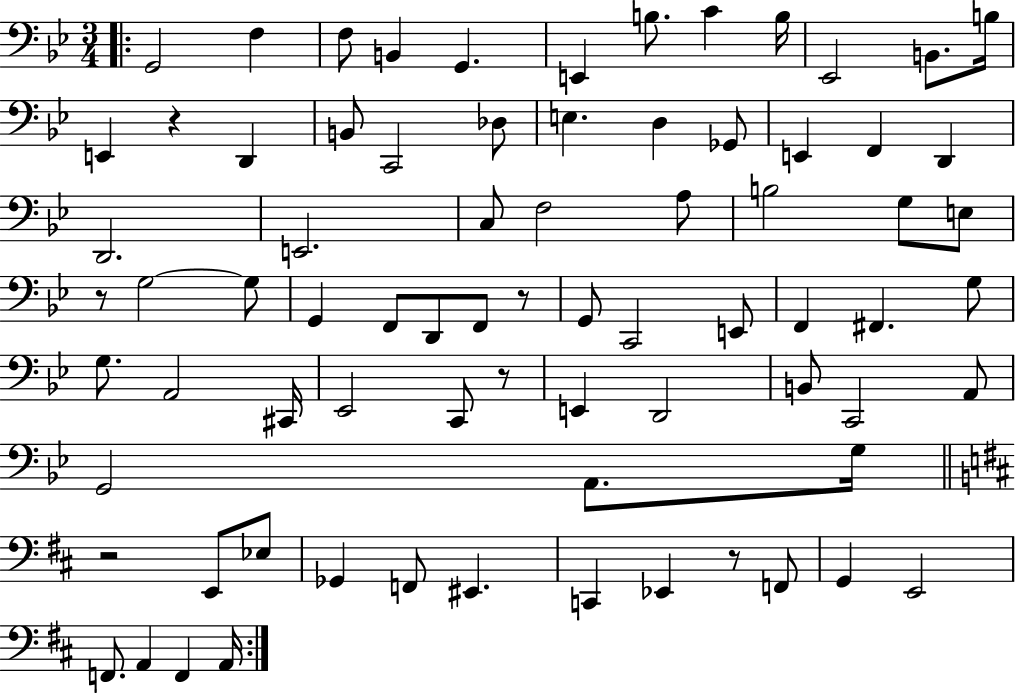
{
  \clef bass
  \numericTimeSignature
  \time 3/4
  \key bes \major
  \repeat volta 2 { \bar ".|:" g,2 f4 | f8 b,4 g,4. | e,4 b8. c'4 b16 | ees,2 b,8. b16 | \break e,4 r4 d,4 | b,8 c,2 des8 | e4. d4 ges,8 | e,4 f,4 d,4 | \break d,2. | e,2. | c8 f2 a8 | b2 g8 e8 | \break r8 g2~ g8 | g,4 f,8 d,8 f,8 r8 | g,8 c,2 e,8 | f,4 fis,4. g8 | \break g8. a,2 cis,16 | ees,2 c,8 r8 | e,4 d,2 | b,8 c,2 a,8 | \break g,2 a,8. g16 | \bar "||" \break \key d \major r2 e,8 ees8 | ges,4 f,8 eis,4. | c,4 ees,4 r8 f,8 | g,4 e,2 | \break f,8. a,4 f,4 a,16 | }
}